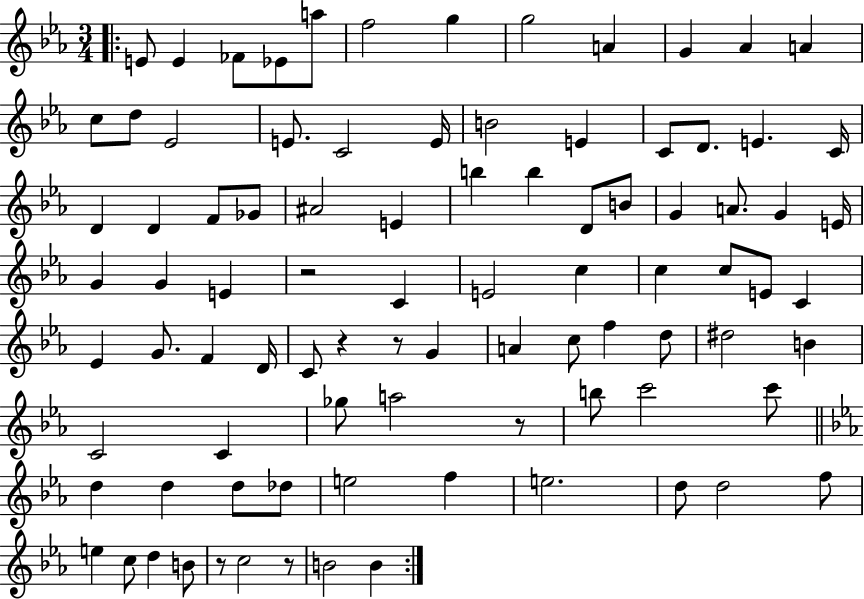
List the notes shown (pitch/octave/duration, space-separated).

E4/e E4/q Fb4/e Eb4/e A5/e F5/h G5/q G5/h A4/q G4/q Ab4/q A4/q C5/e D5/e Eb4/h E4/e. C4/h E4/s B4/h E4/q C4/e D4/e. E4/q. C4/s D4/q D4/q F4/e Gb4/e A#4/h E4/q B5/q B5/q D4/e B4/e G4/q A4/e. G4/q E4/s G4/q G4/q E4/q R/h C4/q E4/h C5/q C5/q C5/e E4/e C4/q Eb4/q G4/e. F4/q D4/s C4/e R/q R/e G4/q A4/q C5/e F5/q D5/e D#5/h B4/q C4/h C4/q Gb5/e A5/h R/e B5/e C6/h C6/e D5/q D5/q D5/e Db5/e E5/h F5/q E5/h. D5/e D5/h F5/e E5/q C5/e D5/q B4/e R/e C5/h R/e B4/h B4/q